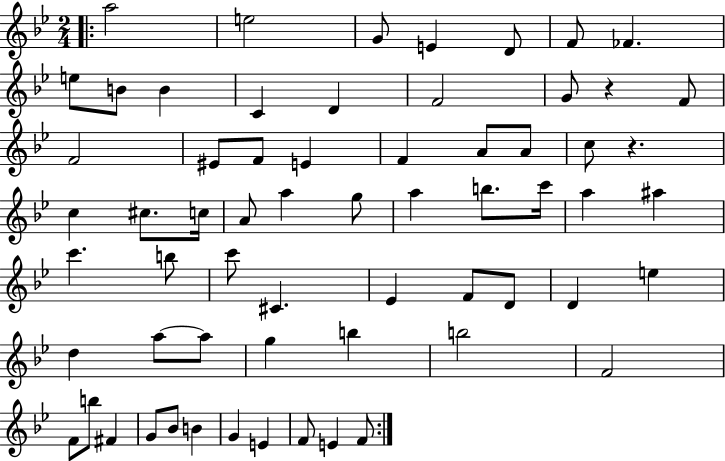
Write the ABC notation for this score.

X:1
T:
M:2/4
L:1/8
K:Bb
|: a4 | =e4 | G =E2 D | F _F3 |
=e =B =B2 | C2 D2 | F4 | G z2 F |
F4 | ^E F =E2 | F2 A A | c z3 |
c2 ^c3/2 =c/2 | A a2 g | a2 =b3/2 c'/2 | a2 ^a2 |
c'3 =b | c' ^C3 | E2 F D | D2 =e2 |
d2 a- a | g2 =b2 | =b4 | F4 |
F =b ^F2 | G B =B2 | G2 =E2 | F =E2 F :|